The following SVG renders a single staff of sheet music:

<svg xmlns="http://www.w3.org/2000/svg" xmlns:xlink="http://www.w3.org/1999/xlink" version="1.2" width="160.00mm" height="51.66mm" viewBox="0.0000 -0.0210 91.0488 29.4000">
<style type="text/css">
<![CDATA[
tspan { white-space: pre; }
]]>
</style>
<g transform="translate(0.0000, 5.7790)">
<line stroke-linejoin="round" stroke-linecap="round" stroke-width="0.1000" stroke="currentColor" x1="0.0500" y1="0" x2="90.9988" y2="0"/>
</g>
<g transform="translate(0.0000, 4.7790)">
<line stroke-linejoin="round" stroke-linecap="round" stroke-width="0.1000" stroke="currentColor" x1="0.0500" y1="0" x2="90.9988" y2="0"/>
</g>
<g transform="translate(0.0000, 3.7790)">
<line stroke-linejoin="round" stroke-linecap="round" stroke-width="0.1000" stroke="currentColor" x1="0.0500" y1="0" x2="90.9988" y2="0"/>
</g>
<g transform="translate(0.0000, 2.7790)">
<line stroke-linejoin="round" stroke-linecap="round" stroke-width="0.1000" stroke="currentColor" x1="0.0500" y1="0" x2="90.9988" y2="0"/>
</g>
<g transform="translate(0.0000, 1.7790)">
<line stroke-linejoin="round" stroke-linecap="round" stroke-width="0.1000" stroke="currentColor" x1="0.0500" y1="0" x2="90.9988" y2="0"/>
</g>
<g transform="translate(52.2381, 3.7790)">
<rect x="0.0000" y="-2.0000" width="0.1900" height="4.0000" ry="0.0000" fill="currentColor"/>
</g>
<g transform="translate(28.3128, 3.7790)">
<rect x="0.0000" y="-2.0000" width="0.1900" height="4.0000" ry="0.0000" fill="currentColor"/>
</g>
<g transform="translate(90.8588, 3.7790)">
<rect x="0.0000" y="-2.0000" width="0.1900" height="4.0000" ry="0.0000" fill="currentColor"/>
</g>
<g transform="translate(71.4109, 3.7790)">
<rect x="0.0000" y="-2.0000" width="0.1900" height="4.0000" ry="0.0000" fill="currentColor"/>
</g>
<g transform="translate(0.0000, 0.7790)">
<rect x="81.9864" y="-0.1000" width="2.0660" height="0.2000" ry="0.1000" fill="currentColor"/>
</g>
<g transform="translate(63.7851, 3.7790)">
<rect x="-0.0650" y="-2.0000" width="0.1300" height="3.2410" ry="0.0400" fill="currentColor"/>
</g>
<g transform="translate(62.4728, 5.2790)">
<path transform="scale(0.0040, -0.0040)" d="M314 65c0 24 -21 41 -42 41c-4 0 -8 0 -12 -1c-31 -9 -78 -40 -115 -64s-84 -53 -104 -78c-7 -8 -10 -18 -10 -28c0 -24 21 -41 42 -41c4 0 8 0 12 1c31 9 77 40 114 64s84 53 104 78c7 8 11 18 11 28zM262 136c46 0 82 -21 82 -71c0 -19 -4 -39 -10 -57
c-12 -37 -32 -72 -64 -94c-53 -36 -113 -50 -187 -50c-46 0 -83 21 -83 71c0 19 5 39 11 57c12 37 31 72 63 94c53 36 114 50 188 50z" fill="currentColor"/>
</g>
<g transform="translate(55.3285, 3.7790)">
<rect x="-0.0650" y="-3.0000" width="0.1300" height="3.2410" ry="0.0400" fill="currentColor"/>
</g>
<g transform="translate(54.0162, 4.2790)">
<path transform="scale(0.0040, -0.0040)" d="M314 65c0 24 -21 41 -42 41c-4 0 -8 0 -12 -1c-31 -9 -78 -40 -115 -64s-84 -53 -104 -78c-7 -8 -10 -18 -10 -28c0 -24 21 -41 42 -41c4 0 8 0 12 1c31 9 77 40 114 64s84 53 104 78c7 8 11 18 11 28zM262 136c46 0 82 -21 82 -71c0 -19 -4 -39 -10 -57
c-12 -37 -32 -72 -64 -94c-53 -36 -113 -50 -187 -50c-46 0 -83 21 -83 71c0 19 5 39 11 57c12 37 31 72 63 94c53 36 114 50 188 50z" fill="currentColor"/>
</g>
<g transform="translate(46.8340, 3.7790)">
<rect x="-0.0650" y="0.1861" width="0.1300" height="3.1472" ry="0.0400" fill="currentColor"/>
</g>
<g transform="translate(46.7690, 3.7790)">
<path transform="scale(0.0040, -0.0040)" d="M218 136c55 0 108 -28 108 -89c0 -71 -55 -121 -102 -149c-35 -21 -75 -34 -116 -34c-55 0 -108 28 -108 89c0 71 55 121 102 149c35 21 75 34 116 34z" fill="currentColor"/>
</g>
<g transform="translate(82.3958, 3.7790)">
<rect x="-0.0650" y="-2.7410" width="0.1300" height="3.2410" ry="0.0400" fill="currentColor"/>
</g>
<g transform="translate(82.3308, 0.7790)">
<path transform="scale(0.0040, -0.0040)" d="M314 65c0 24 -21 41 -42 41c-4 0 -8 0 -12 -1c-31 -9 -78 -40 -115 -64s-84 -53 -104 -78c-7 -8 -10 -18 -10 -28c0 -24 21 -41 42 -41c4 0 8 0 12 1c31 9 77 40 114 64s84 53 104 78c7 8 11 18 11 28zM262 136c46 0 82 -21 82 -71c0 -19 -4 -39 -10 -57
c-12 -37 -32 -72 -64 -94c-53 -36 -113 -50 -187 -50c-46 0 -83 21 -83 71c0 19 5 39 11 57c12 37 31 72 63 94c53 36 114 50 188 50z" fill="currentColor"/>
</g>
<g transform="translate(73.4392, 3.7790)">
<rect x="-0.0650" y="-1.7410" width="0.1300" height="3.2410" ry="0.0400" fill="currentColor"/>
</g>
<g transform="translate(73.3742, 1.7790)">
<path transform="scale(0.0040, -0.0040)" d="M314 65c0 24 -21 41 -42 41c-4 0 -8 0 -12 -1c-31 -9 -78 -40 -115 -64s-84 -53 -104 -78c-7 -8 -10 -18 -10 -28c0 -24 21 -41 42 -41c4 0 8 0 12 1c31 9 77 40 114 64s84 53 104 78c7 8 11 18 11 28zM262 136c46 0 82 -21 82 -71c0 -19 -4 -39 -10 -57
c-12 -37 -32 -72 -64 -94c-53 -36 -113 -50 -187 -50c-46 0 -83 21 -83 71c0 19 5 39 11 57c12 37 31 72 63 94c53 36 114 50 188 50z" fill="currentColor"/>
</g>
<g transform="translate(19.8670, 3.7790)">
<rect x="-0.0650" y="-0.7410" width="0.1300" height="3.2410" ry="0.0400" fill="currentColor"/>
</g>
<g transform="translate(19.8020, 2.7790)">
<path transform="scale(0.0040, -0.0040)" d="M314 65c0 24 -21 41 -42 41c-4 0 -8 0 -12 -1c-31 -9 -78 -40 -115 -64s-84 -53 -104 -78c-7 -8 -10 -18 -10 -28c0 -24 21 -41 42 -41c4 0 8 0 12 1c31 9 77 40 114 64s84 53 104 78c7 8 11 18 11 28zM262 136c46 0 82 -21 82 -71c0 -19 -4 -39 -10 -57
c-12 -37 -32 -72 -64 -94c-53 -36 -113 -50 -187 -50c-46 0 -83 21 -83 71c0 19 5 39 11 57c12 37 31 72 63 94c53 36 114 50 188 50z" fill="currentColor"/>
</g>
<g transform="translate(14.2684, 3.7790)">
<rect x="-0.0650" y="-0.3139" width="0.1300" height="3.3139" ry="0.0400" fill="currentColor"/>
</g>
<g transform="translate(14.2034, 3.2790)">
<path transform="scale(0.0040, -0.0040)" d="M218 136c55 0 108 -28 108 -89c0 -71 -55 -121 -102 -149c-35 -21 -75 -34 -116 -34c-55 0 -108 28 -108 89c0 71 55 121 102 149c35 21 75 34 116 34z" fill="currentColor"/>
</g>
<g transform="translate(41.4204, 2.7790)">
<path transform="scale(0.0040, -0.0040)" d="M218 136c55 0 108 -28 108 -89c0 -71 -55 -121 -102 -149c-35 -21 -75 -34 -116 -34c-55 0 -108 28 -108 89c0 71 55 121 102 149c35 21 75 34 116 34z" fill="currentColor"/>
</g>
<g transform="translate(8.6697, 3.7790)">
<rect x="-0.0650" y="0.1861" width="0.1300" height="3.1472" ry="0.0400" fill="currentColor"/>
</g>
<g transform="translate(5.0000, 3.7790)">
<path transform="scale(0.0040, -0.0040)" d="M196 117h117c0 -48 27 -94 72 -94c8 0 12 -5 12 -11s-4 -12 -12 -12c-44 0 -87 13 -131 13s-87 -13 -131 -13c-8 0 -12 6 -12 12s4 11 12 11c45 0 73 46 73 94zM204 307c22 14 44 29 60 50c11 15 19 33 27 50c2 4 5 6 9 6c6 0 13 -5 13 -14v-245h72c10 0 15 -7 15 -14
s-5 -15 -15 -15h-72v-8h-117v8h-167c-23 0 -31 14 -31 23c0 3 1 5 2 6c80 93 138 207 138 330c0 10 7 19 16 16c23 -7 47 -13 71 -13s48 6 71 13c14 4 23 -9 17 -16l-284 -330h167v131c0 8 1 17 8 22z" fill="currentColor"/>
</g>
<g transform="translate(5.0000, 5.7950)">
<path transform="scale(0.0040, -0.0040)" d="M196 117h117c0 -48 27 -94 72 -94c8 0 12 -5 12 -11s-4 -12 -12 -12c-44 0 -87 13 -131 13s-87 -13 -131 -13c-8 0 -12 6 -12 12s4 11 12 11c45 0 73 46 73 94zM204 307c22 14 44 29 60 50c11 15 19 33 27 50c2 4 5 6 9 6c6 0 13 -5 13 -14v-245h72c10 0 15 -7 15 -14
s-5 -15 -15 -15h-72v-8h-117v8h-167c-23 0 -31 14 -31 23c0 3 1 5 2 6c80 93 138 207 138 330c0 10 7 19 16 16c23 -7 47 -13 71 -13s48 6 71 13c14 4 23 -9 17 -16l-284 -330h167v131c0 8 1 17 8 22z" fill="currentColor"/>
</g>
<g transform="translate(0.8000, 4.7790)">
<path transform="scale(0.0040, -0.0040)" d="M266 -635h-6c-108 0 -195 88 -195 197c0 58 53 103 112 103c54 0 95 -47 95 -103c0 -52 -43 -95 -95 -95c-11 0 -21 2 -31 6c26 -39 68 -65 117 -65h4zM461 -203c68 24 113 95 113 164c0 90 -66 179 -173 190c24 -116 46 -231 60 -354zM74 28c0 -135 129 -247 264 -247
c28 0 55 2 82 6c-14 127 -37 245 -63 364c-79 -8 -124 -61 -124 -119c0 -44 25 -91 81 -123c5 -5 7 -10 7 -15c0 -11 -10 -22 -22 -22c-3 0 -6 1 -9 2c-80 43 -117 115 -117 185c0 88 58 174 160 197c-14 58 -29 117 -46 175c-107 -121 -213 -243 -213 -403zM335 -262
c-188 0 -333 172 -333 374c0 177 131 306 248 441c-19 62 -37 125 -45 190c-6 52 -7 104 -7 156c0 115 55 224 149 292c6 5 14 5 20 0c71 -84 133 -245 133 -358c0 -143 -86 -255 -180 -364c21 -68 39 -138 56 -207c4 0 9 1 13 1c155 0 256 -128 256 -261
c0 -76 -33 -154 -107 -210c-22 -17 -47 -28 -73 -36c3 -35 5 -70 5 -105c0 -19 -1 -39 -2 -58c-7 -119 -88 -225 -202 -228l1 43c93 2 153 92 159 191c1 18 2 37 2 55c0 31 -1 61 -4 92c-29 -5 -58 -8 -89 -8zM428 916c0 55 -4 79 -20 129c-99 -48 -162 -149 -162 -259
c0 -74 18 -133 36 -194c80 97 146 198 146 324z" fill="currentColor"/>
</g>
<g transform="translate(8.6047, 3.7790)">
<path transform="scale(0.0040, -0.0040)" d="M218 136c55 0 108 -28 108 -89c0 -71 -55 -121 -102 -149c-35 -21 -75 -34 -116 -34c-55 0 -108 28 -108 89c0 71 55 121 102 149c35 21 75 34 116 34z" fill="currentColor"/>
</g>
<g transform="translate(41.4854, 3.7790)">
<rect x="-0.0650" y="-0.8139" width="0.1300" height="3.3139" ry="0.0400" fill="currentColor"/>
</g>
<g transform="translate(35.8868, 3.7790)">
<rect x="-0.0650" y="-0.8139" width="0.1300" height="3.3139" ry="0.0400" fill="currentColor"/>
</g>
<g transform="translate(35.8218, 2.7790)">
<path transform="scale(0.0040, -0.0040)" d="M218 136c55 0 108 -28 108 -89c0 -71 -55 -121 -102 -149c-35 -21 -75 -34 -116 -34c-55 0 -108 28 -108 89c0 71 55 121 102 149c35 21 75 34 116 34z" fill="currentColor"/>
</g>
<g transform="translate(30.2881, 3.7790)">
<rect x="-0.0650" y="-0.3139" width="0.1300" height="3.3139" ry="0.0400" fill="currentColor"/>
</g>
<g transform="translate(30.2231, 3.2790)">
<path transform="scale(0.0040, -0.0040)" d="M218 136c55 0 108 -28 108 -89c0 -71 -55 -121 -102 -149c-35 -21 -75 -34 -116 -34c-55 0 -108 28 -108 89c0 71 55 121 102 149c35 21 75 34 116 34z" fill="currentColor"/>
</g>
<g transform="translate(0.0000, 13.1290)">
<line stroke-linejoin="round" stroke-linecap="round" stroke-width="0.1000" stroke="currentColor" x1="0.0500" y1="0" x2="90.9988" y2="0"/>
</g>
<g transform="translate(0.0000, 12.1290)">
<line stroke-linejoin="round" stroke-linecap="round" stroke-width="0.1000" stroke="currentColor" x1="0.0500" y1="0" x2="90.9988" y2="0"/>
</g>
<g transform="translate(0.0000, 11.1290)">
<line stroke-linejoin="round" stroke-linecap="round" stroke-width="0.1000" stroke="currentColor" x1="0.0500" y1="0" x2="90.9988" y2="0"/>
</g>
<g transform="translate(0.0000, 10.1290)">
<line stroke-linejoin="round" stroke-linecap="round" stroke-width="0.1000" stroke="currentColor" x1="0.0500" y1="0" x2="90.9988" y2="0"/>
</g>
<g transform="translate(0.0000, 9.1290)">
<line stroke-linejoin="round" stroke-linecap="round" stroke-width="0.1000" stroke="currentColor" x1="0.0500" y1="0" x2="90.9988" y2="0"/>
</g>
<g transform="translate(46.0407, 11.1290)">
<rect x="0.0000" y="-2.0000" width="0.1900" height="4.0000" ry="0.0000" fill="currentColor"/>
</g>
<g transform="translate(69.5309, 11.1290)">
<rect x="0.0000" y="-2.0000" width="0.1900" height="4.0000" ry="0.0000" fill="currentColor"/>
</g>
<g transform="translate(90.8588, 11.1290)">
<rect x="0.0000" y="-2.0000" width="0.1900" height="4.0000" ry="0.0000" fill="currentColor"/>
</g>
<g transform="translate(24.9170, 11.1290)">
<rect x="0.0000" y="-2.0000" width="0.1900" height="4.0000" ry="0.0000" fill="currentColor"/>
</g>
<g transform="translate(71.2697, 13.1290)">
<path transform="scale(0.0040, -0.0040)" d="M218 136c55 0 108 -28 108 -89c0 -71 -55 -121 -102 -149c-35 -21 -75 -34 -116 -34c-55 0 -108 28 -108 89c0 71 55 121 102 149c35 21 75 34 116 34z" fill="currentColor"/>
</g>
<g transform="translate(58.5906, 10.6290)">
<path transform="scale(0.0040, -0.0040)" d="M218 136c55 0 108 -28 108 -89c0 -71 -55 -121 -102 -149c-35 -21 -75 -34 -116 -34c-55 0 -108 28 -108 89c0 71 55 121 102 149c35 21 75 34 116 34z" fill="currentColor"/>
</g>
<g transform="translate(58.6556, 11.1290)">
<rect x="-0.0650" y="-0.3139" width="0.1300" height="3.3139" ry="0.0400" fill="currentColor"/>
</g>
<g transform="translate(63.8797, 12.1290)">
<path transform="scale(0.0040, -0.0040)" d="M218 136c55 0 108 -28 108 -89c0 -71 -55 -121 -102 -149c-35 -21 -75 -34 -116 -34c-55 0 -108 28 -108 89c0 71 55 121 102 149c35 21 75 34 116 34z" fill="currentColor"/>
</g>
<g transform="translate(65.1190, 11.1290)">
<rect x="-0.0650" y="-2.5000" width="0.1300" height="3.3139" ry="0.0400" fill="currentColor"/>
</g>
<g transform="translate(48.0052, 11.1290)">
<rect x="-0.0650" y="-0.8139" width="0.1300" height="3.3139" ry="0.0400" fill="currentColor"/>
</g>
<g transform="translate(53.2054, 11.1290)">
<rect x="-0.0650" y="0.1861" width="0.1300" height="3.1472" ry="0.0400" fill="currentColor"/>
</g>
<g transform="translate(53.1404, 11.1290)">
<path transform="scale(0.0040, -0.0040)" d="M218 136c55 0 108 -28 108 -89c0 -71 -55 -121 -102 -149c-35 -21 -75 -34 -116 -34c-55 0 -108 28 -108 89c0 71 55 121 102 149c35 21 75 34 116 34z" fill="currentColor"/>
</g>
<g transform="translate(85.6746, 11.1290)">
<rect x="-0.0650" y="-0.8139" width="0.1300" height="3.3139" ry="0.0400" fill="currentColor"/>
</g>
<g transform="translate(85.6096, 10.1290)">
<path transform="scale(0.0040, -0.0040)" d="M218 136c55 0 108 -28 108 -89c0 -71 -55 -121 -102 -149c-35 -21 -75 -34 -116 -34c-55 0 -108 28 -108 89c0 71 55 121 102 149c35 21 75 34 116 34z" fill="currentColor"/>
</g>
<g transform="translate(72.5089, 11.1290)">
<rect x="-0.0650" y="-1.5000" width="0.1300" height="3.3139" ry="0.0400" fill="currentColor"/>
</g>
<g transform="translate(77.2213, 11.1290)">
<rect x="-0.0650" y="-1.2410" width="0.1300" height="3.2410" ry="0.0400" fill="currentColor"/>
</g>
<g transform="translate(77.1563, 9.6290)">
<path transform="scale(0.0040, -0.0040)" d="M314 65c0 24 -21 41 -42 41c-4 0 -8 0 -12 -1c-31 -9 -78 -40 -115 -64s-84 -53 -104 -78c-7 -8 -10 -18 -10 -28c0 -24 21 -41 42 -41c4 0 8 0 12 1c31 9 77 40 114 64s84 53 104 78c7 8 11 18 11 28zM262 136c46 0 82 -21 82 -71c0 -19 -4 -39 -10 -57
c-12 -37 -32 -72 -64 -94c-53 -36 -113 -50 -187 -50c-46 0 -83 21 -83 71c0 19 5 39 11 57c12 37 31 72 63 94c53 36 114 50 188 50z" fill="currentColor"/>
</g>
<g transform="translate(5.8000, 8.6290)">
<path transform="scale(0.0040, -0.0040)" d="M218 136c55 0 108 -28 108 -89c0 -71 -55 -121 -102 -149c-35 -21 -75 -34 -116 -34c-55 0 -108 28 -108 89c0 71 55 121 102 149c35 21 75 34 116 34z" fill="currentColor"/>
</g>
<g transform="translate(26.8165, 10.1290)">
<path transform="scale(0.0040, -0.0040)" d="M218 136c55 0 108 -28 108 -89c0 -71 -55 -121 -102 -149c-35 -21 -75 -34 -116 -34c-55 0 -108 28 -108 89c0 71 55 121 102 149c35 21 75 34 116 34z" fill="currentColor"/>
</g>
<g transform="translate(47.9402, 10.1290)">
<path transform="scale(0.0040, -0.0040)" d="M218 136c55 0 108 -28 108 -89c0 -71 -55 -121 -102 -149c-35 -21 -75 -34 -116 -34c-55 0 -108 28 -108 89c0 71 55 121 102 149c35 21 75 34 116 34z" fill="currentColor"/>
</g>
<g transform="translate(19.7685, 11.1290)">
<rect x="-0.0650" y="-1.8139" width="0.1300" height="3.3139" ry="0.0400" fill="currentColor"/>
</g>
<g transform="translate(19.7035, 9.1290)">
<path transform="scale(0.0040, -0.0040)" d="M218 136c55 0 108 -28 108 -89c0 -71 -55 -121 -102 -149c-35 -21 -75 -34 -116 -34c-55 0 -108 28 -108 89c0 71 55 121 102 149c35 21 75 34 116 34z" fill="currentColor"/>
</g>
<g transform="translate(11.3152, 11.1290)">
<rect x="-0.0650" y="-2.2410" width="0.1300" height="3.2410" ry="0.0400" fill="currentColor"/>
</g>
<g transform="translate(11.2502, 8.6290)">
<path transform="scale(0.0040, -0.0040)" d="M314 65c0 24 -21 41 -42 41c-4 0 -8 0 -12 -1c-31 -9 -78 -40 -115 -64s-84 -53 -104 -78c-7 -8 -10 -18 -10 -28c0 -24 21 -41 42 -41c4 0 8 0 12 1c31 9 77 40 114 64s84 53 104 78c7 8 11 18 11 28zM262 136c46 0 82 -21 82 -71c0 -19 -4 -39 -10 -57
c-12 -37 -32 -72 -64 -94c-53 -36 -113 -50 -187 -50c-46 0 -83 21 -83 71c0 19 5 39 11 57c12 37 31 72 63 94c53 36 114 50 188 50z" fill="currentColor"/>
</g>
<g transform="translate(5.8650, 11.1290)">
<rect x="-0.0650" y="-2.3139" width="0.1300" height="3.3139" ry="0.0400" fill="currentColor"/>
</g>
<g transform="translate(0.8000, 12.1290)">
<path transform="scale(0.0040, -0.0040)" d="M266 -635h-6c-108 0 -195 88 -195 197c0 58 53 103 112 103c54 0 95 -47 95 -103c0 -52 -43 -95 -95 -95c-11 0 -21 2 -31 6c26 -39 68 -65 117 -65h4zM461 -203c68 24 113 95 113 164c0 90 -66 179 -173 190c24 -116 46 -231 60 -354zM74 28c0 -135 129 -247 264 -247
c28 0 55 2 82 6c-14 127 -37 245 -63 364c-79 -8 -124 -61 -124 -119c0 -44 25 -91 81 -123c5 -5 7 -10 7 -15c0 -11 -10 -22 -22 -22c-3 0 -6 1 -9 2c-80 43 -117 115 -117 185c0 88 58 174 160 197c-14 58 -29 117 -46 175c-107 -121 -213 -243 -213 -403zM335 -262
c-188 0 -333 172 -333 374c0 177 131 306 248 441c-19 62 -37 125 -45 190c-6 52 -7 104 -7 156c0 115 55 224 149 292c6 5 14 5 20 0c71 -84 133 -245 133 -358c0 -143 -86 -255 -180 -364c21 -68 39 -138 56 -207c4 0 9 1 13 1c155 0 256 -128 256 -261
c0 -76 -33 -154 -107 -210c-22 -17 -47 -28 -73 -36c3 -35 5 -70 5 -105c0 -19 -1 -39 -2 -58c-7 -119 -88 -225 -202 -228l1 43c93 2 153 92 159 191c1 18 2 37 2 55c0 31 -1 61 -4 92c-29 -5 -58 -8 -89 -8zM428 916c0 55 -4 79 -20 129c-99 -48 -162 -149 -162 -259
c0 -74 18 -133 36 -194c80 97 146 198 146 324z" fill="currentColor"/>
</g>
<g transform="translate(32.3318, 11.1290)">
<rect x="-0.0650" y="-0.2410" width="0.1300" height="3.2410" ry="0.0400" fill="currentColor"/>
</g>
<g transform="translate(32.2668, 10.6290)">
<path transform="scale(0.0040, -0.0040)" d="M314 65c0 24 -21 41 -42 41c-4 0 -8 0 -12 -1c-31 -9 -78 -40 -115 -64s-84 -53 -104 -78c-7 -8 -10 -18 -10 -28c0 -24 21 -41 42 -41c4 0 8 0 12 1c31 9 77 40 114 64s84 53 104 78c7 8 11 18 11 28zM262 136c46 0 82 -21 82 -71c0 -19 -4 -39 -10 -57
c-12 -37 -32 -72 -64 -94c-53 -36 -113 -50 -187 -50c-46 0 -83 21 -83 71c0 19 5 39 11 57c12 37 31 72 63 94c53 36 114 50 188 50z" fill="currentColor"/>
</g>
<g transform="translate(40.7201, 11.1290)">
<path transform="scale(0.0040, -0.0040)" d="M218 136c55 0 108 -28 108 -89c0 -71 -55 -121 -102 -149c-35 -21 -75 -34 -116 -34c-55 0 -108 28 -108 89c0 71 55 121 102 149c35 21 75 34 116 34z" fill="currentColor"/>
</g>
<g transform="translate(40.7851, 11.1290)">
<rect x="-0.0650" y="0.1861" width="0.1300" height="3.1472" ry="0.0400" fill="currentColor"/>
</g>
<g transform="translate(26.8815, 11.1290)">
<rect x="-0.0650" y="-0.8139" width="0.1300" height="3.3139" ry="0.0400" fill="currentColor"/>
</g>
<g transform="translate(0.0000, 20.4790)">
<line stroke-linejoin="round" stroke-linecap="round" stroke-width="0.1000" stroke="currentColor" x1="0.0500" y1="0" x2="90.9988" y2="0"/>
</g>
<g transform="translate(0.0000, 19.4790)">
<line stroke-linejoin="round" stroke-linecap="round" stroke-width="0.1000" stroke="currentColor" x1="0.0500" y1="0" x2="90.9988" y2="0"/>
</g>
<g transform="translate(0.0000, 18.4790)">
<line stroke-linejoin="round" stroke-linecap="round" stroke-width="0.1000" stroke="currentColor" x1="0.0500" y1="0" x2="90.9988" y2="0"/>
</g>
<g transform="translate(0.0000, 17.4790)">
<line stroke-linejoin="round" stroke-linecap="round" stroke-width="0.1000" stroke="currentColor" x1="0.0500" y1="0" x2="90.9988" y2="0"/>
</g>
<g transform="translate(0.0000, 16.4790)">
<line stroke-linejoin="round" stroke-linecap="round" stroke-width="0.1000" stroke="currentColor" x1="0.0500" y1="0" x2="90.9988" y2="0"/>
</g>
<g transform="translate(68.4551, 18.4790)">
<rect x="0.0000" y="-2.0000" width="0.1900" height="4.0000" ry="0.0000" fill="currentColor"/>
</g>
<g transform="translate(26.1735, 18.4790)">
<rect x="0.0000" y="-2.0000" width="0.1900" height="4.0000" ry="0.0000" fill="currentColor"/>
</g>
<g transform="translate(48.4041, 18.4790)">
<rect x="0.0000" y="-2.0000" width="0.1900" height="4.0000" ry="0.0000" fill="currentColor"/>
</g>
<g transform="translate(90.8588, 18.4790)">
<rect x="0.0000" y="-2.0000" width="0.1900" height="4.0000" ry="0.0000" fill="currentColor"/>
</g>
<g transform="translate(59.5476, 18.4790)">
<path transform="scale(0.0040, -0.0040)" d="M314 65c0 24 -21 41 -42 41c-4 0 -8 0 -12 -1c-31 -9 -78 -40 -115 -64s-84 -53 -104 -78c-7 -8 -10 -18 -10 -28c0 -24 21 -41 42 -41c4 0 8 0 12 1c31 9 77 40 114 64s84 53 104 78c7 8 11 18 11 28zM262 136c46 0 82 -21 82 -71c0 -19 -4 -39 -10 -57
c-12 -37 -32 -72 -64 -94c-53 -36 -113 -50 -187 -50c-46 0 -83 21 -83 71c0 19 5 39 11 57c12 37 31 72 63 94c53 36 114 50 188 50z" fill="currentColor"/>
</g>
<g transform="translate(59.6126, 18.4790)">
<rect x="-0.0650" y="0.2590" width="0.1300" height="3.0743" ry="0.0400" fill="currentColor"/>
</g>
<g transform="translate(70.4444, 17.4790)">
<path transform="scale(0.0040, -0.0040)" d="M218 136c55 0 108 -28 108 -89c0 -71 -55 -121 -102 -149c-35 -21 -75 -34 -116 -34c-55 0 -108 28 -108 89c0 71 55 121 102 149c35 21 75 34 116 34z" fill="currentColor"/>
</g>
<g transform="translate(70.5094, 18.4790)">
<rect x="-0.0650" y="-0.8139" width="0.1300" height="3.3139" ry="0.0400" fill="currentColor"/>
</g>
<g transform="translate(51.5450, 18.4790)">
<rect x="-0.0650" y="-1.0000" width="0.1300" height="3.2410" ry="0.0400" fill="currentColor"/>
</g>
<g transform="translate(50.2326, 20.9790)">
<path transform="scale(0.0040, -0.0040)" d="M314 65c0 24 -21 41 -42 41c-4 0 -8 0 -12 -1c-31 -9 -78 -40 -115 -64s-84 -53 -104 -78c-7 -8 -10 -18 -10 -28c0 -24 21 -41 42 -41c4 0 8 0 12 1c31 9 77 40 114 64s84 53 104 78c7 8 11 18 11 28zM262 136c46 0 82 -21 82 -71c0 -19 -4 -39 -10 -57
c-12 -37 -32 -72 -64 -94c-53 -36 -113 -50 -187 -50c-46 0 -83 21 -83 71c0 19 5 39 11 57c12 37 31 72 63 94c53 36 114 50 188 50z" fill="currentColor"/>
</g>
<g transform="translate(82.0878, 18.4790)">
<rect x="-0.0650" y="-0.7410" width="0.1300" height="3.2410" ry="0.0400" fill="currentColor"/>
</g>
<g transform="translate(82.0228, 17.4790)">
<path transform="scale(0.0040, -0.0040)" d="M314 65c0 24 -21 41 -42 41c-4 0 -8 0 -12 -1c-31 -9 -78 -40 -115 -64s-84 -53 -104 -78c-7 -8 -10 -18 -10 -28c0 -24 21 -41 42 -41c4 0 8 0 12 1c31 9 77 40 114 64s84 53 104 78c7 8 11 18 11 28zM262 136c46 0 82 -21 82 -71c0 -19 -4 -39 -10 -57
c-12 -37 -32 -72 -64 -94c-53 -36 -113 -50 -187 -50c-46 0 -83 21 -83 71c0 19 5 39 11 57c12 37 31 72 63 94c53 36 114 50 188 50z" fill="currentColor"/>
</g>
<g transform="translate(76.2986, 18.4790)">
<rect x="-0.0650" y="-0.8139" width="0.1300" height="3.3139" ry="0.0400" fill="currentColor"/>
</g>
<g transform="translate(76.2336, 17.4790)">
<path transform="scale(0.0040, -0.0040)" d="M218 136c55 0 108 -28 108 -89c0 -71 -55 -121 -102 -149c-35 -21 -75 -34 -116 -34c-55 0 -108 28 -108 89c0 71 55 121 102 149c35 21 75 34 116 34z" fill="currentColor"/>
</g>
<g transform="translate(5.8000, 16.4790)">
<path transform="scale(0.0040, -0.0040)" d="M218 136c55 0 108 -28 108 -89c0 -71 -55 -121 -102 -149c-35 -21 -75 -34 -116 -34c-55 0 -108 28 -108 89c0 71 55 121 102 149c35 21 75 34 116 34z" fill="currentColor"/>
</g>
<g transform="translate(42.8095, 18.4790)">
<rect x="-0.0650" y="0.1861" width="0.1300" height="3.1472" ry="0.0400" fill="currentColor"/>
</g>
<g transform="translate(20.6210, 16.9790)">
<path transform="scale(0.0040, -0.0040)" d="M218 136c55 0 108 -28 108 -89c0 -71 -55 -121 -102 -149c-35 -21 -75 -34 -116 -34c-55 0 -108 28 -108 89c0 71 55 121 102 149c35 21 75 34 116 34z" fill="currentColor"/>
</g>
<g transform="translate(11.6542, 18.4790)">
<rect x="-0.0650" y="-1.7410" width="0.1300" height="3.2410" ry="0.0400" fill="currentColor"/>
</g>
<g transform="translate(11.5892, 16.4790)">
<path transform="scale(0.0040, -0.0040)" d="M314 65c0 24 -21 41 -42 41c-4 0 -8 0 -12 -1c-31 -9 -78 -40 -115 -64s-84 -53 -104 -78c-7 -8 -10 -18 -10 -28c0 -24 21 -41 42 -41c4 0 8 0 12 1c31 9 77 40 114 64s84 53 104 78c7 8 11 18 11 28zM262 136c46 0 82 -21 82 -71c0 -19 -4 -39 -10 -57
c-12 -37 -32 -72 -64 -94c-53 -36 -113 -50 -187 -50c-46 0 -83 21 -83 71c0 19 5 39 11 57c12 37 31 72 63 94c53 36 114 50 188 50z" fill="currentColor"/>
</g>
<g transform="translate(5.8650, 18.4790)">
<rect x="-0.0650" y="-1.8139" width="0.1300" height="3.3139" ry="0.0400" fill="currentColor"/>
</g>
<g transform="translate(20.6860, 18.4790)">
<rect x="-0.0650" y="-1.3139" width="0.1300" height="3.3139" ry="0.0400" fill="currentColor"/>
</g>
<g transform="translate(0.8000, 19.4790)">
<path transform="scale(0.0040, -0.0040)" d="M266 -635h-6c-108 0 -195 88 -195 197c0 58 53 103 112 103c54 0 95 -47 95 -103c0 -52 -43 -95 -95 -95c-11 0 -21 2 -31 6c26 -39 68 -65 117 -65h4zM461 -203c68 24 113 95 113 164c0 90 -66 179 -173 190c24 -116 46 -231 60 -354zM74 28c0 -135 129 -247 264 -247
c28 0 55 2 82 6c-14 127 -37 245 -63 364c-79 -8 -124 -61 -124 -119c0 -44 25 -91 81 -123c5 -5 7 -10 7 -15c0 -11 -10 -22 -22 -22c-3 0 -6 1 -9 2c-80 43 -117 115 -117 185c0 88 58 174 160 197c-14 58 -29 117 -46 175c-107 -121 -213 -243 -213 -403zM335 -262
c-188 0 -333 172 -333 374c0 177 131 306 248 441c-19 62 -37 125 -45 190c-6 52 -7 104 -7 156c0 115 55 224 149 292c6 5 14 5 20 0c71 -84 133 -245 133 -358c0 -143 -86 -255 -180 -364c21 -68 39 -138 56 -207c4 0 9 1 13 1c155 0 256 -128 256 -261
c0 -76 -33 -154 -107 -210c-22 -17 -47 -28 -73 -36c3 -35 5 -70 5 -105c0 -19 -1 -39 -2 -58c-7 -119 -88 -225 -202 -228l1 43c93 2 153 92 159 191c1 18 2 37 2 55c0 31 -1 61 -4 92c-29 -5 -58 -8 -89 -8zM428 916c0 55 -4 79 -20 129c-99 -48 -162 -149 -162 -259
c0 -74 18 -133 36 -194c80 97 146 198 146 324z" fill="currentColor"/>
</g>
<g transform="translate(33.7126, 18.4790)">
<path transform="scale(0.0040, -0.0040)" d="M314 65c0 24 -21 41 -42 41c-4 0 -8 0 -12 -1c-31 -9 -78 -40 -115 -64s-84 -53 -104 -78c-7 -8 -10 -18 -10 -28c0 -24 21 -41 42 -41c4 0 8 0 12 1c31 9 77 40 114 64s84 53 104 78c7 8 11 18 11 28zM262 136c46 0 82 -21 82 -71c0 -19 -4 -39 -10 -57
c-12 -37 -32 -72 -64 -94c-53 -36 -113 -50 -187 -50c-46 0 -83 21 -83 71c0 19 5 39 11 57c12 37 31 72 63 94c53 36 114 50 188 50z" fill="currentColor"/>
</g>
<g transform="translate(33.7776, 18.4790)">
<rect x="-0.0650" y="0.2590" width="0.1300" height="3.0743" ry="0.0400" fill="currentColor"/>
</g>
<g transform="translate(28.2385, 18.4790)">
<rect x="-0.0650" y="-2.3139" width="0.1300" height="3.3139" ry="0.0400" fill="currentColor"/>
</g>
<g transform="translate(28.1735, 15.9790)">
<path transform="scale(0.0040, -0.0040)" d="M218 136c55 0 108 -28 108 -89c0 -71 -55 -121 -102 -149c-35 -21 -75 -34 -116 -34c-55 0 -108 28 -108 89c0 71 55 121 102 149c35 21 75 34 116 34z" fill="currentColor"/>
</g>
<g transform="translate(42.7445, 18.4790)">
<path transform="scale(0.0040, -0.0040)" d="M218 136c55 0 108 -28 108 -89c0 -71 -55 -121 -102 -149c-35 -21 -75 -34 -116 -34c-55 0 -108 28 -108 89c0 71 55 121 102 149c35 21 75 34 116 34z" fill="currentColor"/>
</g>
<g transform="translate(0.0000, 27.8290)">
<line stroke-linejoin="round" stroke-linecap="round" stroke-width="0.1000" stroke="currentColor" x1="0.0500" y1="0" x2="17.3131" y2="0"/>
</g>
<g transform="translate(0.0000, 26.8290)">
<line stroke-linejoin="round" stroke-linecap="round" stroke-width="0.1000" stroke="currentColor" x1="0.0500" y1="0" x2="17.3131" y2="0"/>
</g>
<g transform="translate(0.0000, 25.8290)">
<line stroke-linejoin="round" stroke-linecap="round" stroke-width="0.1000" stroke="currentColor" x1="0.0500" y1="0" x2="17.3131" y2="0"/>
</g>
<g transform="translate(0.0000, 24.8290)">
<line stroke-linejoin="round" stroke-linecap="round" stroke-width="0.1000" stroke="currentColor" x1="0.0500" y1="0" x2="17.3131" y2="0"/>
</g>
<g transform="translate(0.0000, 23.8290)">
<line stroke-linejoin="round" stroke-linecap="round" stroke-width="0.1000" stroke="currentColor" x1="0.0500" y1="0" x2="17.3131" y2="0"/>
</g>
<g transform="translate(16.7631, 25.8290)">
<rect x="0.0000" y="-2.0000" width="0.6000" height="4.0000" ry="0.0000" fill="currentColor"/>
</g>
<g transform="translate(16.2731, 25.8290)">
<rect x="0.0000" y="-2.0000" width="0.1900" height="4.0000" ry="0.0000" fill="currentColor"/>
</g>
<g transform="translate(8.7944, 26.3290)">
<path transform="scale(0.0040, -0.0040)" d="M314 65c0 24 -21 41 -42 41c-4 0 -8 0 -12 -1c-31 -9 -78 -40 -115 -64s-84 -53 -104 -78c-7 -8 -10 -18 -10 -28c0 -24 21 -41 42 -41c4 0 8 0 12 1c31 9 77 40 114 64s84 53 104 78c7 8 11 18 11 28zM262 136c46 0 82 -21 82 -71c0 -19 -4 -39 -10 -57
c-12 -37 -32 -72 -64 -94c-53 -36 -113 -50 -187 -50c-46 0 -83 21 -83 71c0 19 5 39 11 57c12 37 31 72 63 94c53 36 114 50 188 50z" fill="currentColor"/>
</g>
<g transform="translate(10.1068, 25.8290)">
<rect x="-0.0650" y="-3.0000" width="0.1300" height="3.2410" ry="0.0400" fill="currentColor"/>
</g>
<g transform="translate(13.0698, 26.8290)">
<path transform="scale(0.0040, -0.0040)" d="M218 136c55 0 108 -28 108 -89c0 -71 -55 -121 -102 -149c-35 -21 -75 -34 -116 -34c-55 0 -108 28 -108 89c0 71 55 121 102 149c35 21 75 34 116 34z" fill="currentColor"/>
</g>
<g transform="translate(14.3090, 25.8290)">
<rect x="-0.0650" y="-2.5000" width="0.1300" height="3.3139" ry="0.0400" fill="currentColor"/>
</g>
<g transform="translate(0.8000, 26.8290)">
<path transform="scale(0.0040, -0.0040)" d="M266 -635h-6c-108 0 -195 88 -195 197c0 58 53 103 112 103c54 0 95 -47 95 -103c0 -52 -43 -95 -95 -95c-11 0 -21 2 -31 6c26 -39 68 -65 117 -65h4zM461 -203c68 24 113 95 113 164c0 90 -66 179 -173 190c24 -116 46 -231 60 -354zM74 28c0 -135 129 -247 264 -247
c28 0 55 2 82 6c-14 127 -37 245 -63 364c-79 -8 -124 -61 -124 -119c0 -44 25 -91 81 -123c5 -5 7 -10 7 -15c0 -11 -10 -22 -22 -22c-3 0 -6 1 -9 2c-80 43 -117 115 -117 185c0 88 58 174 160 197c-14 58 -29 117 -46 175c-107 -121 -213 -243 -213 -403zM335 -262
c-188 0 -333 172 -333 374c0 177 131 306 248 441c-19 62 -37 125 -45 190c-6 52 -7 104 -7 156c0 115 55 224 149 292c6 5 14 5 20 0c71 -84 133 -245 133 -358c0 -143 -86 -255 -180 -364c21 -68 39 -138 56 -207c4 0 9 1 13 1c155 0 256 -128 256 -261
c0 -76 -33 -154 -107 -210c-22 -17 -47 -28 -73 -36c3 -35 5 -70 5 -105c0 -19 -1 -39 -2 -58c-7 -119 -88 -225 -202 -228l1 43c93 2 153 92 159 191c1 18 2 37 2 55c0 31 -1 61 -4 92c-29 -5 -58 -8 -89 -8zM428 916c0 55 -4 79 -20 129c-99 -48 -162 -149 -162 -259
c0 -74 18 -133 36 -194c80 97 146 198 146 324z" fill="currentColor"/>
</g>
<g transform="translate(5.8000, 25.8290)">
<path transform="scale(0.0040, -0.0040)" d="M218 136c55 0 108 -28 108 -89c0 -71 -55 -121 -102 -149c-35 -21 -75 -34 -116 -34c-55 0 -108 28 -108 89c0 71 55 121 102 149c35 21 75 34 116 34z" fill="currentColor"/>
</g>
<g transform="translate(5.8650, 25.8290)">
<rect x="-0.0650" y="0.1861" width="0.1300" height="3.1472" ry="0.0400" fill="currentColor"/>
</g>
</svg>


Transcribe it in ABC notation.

X:1
T:
M:4/4
L:1/8
K:C
B2 c2 d4 | c2 d2 d2 B2 | A4 F4 | f4 a4 |
g2 g4 f2 | d2 c4 B2 | d2 B2 c2 G2 | E2 e4 d2 |
f2 f4 e2 | g2 B4 B2 | D4 B4 | d2 d2 d4 |
B2 A4 G2 |]